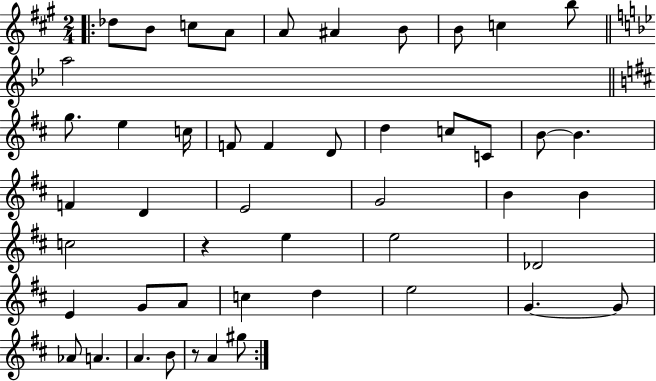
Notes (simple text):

Db5/e B4/e C5/e A4/e A4/e A#4/q B4/e B4/e C5/q B5/e A5/h G5/e. E5/q C5/s F4/e F4/q D4/e D5/q C5/e C4/e B4/e B4/q. F4/q D4/q E4/h G4/h B4/q B4/q C5/h R/q E5/q E5/h Db4/h E4/q G4/e A4/e C5/q D5/q E5/h G4/q. G4/e Ab4/e A4/q. A4/q. B4/e R/e A4/q G#5/e